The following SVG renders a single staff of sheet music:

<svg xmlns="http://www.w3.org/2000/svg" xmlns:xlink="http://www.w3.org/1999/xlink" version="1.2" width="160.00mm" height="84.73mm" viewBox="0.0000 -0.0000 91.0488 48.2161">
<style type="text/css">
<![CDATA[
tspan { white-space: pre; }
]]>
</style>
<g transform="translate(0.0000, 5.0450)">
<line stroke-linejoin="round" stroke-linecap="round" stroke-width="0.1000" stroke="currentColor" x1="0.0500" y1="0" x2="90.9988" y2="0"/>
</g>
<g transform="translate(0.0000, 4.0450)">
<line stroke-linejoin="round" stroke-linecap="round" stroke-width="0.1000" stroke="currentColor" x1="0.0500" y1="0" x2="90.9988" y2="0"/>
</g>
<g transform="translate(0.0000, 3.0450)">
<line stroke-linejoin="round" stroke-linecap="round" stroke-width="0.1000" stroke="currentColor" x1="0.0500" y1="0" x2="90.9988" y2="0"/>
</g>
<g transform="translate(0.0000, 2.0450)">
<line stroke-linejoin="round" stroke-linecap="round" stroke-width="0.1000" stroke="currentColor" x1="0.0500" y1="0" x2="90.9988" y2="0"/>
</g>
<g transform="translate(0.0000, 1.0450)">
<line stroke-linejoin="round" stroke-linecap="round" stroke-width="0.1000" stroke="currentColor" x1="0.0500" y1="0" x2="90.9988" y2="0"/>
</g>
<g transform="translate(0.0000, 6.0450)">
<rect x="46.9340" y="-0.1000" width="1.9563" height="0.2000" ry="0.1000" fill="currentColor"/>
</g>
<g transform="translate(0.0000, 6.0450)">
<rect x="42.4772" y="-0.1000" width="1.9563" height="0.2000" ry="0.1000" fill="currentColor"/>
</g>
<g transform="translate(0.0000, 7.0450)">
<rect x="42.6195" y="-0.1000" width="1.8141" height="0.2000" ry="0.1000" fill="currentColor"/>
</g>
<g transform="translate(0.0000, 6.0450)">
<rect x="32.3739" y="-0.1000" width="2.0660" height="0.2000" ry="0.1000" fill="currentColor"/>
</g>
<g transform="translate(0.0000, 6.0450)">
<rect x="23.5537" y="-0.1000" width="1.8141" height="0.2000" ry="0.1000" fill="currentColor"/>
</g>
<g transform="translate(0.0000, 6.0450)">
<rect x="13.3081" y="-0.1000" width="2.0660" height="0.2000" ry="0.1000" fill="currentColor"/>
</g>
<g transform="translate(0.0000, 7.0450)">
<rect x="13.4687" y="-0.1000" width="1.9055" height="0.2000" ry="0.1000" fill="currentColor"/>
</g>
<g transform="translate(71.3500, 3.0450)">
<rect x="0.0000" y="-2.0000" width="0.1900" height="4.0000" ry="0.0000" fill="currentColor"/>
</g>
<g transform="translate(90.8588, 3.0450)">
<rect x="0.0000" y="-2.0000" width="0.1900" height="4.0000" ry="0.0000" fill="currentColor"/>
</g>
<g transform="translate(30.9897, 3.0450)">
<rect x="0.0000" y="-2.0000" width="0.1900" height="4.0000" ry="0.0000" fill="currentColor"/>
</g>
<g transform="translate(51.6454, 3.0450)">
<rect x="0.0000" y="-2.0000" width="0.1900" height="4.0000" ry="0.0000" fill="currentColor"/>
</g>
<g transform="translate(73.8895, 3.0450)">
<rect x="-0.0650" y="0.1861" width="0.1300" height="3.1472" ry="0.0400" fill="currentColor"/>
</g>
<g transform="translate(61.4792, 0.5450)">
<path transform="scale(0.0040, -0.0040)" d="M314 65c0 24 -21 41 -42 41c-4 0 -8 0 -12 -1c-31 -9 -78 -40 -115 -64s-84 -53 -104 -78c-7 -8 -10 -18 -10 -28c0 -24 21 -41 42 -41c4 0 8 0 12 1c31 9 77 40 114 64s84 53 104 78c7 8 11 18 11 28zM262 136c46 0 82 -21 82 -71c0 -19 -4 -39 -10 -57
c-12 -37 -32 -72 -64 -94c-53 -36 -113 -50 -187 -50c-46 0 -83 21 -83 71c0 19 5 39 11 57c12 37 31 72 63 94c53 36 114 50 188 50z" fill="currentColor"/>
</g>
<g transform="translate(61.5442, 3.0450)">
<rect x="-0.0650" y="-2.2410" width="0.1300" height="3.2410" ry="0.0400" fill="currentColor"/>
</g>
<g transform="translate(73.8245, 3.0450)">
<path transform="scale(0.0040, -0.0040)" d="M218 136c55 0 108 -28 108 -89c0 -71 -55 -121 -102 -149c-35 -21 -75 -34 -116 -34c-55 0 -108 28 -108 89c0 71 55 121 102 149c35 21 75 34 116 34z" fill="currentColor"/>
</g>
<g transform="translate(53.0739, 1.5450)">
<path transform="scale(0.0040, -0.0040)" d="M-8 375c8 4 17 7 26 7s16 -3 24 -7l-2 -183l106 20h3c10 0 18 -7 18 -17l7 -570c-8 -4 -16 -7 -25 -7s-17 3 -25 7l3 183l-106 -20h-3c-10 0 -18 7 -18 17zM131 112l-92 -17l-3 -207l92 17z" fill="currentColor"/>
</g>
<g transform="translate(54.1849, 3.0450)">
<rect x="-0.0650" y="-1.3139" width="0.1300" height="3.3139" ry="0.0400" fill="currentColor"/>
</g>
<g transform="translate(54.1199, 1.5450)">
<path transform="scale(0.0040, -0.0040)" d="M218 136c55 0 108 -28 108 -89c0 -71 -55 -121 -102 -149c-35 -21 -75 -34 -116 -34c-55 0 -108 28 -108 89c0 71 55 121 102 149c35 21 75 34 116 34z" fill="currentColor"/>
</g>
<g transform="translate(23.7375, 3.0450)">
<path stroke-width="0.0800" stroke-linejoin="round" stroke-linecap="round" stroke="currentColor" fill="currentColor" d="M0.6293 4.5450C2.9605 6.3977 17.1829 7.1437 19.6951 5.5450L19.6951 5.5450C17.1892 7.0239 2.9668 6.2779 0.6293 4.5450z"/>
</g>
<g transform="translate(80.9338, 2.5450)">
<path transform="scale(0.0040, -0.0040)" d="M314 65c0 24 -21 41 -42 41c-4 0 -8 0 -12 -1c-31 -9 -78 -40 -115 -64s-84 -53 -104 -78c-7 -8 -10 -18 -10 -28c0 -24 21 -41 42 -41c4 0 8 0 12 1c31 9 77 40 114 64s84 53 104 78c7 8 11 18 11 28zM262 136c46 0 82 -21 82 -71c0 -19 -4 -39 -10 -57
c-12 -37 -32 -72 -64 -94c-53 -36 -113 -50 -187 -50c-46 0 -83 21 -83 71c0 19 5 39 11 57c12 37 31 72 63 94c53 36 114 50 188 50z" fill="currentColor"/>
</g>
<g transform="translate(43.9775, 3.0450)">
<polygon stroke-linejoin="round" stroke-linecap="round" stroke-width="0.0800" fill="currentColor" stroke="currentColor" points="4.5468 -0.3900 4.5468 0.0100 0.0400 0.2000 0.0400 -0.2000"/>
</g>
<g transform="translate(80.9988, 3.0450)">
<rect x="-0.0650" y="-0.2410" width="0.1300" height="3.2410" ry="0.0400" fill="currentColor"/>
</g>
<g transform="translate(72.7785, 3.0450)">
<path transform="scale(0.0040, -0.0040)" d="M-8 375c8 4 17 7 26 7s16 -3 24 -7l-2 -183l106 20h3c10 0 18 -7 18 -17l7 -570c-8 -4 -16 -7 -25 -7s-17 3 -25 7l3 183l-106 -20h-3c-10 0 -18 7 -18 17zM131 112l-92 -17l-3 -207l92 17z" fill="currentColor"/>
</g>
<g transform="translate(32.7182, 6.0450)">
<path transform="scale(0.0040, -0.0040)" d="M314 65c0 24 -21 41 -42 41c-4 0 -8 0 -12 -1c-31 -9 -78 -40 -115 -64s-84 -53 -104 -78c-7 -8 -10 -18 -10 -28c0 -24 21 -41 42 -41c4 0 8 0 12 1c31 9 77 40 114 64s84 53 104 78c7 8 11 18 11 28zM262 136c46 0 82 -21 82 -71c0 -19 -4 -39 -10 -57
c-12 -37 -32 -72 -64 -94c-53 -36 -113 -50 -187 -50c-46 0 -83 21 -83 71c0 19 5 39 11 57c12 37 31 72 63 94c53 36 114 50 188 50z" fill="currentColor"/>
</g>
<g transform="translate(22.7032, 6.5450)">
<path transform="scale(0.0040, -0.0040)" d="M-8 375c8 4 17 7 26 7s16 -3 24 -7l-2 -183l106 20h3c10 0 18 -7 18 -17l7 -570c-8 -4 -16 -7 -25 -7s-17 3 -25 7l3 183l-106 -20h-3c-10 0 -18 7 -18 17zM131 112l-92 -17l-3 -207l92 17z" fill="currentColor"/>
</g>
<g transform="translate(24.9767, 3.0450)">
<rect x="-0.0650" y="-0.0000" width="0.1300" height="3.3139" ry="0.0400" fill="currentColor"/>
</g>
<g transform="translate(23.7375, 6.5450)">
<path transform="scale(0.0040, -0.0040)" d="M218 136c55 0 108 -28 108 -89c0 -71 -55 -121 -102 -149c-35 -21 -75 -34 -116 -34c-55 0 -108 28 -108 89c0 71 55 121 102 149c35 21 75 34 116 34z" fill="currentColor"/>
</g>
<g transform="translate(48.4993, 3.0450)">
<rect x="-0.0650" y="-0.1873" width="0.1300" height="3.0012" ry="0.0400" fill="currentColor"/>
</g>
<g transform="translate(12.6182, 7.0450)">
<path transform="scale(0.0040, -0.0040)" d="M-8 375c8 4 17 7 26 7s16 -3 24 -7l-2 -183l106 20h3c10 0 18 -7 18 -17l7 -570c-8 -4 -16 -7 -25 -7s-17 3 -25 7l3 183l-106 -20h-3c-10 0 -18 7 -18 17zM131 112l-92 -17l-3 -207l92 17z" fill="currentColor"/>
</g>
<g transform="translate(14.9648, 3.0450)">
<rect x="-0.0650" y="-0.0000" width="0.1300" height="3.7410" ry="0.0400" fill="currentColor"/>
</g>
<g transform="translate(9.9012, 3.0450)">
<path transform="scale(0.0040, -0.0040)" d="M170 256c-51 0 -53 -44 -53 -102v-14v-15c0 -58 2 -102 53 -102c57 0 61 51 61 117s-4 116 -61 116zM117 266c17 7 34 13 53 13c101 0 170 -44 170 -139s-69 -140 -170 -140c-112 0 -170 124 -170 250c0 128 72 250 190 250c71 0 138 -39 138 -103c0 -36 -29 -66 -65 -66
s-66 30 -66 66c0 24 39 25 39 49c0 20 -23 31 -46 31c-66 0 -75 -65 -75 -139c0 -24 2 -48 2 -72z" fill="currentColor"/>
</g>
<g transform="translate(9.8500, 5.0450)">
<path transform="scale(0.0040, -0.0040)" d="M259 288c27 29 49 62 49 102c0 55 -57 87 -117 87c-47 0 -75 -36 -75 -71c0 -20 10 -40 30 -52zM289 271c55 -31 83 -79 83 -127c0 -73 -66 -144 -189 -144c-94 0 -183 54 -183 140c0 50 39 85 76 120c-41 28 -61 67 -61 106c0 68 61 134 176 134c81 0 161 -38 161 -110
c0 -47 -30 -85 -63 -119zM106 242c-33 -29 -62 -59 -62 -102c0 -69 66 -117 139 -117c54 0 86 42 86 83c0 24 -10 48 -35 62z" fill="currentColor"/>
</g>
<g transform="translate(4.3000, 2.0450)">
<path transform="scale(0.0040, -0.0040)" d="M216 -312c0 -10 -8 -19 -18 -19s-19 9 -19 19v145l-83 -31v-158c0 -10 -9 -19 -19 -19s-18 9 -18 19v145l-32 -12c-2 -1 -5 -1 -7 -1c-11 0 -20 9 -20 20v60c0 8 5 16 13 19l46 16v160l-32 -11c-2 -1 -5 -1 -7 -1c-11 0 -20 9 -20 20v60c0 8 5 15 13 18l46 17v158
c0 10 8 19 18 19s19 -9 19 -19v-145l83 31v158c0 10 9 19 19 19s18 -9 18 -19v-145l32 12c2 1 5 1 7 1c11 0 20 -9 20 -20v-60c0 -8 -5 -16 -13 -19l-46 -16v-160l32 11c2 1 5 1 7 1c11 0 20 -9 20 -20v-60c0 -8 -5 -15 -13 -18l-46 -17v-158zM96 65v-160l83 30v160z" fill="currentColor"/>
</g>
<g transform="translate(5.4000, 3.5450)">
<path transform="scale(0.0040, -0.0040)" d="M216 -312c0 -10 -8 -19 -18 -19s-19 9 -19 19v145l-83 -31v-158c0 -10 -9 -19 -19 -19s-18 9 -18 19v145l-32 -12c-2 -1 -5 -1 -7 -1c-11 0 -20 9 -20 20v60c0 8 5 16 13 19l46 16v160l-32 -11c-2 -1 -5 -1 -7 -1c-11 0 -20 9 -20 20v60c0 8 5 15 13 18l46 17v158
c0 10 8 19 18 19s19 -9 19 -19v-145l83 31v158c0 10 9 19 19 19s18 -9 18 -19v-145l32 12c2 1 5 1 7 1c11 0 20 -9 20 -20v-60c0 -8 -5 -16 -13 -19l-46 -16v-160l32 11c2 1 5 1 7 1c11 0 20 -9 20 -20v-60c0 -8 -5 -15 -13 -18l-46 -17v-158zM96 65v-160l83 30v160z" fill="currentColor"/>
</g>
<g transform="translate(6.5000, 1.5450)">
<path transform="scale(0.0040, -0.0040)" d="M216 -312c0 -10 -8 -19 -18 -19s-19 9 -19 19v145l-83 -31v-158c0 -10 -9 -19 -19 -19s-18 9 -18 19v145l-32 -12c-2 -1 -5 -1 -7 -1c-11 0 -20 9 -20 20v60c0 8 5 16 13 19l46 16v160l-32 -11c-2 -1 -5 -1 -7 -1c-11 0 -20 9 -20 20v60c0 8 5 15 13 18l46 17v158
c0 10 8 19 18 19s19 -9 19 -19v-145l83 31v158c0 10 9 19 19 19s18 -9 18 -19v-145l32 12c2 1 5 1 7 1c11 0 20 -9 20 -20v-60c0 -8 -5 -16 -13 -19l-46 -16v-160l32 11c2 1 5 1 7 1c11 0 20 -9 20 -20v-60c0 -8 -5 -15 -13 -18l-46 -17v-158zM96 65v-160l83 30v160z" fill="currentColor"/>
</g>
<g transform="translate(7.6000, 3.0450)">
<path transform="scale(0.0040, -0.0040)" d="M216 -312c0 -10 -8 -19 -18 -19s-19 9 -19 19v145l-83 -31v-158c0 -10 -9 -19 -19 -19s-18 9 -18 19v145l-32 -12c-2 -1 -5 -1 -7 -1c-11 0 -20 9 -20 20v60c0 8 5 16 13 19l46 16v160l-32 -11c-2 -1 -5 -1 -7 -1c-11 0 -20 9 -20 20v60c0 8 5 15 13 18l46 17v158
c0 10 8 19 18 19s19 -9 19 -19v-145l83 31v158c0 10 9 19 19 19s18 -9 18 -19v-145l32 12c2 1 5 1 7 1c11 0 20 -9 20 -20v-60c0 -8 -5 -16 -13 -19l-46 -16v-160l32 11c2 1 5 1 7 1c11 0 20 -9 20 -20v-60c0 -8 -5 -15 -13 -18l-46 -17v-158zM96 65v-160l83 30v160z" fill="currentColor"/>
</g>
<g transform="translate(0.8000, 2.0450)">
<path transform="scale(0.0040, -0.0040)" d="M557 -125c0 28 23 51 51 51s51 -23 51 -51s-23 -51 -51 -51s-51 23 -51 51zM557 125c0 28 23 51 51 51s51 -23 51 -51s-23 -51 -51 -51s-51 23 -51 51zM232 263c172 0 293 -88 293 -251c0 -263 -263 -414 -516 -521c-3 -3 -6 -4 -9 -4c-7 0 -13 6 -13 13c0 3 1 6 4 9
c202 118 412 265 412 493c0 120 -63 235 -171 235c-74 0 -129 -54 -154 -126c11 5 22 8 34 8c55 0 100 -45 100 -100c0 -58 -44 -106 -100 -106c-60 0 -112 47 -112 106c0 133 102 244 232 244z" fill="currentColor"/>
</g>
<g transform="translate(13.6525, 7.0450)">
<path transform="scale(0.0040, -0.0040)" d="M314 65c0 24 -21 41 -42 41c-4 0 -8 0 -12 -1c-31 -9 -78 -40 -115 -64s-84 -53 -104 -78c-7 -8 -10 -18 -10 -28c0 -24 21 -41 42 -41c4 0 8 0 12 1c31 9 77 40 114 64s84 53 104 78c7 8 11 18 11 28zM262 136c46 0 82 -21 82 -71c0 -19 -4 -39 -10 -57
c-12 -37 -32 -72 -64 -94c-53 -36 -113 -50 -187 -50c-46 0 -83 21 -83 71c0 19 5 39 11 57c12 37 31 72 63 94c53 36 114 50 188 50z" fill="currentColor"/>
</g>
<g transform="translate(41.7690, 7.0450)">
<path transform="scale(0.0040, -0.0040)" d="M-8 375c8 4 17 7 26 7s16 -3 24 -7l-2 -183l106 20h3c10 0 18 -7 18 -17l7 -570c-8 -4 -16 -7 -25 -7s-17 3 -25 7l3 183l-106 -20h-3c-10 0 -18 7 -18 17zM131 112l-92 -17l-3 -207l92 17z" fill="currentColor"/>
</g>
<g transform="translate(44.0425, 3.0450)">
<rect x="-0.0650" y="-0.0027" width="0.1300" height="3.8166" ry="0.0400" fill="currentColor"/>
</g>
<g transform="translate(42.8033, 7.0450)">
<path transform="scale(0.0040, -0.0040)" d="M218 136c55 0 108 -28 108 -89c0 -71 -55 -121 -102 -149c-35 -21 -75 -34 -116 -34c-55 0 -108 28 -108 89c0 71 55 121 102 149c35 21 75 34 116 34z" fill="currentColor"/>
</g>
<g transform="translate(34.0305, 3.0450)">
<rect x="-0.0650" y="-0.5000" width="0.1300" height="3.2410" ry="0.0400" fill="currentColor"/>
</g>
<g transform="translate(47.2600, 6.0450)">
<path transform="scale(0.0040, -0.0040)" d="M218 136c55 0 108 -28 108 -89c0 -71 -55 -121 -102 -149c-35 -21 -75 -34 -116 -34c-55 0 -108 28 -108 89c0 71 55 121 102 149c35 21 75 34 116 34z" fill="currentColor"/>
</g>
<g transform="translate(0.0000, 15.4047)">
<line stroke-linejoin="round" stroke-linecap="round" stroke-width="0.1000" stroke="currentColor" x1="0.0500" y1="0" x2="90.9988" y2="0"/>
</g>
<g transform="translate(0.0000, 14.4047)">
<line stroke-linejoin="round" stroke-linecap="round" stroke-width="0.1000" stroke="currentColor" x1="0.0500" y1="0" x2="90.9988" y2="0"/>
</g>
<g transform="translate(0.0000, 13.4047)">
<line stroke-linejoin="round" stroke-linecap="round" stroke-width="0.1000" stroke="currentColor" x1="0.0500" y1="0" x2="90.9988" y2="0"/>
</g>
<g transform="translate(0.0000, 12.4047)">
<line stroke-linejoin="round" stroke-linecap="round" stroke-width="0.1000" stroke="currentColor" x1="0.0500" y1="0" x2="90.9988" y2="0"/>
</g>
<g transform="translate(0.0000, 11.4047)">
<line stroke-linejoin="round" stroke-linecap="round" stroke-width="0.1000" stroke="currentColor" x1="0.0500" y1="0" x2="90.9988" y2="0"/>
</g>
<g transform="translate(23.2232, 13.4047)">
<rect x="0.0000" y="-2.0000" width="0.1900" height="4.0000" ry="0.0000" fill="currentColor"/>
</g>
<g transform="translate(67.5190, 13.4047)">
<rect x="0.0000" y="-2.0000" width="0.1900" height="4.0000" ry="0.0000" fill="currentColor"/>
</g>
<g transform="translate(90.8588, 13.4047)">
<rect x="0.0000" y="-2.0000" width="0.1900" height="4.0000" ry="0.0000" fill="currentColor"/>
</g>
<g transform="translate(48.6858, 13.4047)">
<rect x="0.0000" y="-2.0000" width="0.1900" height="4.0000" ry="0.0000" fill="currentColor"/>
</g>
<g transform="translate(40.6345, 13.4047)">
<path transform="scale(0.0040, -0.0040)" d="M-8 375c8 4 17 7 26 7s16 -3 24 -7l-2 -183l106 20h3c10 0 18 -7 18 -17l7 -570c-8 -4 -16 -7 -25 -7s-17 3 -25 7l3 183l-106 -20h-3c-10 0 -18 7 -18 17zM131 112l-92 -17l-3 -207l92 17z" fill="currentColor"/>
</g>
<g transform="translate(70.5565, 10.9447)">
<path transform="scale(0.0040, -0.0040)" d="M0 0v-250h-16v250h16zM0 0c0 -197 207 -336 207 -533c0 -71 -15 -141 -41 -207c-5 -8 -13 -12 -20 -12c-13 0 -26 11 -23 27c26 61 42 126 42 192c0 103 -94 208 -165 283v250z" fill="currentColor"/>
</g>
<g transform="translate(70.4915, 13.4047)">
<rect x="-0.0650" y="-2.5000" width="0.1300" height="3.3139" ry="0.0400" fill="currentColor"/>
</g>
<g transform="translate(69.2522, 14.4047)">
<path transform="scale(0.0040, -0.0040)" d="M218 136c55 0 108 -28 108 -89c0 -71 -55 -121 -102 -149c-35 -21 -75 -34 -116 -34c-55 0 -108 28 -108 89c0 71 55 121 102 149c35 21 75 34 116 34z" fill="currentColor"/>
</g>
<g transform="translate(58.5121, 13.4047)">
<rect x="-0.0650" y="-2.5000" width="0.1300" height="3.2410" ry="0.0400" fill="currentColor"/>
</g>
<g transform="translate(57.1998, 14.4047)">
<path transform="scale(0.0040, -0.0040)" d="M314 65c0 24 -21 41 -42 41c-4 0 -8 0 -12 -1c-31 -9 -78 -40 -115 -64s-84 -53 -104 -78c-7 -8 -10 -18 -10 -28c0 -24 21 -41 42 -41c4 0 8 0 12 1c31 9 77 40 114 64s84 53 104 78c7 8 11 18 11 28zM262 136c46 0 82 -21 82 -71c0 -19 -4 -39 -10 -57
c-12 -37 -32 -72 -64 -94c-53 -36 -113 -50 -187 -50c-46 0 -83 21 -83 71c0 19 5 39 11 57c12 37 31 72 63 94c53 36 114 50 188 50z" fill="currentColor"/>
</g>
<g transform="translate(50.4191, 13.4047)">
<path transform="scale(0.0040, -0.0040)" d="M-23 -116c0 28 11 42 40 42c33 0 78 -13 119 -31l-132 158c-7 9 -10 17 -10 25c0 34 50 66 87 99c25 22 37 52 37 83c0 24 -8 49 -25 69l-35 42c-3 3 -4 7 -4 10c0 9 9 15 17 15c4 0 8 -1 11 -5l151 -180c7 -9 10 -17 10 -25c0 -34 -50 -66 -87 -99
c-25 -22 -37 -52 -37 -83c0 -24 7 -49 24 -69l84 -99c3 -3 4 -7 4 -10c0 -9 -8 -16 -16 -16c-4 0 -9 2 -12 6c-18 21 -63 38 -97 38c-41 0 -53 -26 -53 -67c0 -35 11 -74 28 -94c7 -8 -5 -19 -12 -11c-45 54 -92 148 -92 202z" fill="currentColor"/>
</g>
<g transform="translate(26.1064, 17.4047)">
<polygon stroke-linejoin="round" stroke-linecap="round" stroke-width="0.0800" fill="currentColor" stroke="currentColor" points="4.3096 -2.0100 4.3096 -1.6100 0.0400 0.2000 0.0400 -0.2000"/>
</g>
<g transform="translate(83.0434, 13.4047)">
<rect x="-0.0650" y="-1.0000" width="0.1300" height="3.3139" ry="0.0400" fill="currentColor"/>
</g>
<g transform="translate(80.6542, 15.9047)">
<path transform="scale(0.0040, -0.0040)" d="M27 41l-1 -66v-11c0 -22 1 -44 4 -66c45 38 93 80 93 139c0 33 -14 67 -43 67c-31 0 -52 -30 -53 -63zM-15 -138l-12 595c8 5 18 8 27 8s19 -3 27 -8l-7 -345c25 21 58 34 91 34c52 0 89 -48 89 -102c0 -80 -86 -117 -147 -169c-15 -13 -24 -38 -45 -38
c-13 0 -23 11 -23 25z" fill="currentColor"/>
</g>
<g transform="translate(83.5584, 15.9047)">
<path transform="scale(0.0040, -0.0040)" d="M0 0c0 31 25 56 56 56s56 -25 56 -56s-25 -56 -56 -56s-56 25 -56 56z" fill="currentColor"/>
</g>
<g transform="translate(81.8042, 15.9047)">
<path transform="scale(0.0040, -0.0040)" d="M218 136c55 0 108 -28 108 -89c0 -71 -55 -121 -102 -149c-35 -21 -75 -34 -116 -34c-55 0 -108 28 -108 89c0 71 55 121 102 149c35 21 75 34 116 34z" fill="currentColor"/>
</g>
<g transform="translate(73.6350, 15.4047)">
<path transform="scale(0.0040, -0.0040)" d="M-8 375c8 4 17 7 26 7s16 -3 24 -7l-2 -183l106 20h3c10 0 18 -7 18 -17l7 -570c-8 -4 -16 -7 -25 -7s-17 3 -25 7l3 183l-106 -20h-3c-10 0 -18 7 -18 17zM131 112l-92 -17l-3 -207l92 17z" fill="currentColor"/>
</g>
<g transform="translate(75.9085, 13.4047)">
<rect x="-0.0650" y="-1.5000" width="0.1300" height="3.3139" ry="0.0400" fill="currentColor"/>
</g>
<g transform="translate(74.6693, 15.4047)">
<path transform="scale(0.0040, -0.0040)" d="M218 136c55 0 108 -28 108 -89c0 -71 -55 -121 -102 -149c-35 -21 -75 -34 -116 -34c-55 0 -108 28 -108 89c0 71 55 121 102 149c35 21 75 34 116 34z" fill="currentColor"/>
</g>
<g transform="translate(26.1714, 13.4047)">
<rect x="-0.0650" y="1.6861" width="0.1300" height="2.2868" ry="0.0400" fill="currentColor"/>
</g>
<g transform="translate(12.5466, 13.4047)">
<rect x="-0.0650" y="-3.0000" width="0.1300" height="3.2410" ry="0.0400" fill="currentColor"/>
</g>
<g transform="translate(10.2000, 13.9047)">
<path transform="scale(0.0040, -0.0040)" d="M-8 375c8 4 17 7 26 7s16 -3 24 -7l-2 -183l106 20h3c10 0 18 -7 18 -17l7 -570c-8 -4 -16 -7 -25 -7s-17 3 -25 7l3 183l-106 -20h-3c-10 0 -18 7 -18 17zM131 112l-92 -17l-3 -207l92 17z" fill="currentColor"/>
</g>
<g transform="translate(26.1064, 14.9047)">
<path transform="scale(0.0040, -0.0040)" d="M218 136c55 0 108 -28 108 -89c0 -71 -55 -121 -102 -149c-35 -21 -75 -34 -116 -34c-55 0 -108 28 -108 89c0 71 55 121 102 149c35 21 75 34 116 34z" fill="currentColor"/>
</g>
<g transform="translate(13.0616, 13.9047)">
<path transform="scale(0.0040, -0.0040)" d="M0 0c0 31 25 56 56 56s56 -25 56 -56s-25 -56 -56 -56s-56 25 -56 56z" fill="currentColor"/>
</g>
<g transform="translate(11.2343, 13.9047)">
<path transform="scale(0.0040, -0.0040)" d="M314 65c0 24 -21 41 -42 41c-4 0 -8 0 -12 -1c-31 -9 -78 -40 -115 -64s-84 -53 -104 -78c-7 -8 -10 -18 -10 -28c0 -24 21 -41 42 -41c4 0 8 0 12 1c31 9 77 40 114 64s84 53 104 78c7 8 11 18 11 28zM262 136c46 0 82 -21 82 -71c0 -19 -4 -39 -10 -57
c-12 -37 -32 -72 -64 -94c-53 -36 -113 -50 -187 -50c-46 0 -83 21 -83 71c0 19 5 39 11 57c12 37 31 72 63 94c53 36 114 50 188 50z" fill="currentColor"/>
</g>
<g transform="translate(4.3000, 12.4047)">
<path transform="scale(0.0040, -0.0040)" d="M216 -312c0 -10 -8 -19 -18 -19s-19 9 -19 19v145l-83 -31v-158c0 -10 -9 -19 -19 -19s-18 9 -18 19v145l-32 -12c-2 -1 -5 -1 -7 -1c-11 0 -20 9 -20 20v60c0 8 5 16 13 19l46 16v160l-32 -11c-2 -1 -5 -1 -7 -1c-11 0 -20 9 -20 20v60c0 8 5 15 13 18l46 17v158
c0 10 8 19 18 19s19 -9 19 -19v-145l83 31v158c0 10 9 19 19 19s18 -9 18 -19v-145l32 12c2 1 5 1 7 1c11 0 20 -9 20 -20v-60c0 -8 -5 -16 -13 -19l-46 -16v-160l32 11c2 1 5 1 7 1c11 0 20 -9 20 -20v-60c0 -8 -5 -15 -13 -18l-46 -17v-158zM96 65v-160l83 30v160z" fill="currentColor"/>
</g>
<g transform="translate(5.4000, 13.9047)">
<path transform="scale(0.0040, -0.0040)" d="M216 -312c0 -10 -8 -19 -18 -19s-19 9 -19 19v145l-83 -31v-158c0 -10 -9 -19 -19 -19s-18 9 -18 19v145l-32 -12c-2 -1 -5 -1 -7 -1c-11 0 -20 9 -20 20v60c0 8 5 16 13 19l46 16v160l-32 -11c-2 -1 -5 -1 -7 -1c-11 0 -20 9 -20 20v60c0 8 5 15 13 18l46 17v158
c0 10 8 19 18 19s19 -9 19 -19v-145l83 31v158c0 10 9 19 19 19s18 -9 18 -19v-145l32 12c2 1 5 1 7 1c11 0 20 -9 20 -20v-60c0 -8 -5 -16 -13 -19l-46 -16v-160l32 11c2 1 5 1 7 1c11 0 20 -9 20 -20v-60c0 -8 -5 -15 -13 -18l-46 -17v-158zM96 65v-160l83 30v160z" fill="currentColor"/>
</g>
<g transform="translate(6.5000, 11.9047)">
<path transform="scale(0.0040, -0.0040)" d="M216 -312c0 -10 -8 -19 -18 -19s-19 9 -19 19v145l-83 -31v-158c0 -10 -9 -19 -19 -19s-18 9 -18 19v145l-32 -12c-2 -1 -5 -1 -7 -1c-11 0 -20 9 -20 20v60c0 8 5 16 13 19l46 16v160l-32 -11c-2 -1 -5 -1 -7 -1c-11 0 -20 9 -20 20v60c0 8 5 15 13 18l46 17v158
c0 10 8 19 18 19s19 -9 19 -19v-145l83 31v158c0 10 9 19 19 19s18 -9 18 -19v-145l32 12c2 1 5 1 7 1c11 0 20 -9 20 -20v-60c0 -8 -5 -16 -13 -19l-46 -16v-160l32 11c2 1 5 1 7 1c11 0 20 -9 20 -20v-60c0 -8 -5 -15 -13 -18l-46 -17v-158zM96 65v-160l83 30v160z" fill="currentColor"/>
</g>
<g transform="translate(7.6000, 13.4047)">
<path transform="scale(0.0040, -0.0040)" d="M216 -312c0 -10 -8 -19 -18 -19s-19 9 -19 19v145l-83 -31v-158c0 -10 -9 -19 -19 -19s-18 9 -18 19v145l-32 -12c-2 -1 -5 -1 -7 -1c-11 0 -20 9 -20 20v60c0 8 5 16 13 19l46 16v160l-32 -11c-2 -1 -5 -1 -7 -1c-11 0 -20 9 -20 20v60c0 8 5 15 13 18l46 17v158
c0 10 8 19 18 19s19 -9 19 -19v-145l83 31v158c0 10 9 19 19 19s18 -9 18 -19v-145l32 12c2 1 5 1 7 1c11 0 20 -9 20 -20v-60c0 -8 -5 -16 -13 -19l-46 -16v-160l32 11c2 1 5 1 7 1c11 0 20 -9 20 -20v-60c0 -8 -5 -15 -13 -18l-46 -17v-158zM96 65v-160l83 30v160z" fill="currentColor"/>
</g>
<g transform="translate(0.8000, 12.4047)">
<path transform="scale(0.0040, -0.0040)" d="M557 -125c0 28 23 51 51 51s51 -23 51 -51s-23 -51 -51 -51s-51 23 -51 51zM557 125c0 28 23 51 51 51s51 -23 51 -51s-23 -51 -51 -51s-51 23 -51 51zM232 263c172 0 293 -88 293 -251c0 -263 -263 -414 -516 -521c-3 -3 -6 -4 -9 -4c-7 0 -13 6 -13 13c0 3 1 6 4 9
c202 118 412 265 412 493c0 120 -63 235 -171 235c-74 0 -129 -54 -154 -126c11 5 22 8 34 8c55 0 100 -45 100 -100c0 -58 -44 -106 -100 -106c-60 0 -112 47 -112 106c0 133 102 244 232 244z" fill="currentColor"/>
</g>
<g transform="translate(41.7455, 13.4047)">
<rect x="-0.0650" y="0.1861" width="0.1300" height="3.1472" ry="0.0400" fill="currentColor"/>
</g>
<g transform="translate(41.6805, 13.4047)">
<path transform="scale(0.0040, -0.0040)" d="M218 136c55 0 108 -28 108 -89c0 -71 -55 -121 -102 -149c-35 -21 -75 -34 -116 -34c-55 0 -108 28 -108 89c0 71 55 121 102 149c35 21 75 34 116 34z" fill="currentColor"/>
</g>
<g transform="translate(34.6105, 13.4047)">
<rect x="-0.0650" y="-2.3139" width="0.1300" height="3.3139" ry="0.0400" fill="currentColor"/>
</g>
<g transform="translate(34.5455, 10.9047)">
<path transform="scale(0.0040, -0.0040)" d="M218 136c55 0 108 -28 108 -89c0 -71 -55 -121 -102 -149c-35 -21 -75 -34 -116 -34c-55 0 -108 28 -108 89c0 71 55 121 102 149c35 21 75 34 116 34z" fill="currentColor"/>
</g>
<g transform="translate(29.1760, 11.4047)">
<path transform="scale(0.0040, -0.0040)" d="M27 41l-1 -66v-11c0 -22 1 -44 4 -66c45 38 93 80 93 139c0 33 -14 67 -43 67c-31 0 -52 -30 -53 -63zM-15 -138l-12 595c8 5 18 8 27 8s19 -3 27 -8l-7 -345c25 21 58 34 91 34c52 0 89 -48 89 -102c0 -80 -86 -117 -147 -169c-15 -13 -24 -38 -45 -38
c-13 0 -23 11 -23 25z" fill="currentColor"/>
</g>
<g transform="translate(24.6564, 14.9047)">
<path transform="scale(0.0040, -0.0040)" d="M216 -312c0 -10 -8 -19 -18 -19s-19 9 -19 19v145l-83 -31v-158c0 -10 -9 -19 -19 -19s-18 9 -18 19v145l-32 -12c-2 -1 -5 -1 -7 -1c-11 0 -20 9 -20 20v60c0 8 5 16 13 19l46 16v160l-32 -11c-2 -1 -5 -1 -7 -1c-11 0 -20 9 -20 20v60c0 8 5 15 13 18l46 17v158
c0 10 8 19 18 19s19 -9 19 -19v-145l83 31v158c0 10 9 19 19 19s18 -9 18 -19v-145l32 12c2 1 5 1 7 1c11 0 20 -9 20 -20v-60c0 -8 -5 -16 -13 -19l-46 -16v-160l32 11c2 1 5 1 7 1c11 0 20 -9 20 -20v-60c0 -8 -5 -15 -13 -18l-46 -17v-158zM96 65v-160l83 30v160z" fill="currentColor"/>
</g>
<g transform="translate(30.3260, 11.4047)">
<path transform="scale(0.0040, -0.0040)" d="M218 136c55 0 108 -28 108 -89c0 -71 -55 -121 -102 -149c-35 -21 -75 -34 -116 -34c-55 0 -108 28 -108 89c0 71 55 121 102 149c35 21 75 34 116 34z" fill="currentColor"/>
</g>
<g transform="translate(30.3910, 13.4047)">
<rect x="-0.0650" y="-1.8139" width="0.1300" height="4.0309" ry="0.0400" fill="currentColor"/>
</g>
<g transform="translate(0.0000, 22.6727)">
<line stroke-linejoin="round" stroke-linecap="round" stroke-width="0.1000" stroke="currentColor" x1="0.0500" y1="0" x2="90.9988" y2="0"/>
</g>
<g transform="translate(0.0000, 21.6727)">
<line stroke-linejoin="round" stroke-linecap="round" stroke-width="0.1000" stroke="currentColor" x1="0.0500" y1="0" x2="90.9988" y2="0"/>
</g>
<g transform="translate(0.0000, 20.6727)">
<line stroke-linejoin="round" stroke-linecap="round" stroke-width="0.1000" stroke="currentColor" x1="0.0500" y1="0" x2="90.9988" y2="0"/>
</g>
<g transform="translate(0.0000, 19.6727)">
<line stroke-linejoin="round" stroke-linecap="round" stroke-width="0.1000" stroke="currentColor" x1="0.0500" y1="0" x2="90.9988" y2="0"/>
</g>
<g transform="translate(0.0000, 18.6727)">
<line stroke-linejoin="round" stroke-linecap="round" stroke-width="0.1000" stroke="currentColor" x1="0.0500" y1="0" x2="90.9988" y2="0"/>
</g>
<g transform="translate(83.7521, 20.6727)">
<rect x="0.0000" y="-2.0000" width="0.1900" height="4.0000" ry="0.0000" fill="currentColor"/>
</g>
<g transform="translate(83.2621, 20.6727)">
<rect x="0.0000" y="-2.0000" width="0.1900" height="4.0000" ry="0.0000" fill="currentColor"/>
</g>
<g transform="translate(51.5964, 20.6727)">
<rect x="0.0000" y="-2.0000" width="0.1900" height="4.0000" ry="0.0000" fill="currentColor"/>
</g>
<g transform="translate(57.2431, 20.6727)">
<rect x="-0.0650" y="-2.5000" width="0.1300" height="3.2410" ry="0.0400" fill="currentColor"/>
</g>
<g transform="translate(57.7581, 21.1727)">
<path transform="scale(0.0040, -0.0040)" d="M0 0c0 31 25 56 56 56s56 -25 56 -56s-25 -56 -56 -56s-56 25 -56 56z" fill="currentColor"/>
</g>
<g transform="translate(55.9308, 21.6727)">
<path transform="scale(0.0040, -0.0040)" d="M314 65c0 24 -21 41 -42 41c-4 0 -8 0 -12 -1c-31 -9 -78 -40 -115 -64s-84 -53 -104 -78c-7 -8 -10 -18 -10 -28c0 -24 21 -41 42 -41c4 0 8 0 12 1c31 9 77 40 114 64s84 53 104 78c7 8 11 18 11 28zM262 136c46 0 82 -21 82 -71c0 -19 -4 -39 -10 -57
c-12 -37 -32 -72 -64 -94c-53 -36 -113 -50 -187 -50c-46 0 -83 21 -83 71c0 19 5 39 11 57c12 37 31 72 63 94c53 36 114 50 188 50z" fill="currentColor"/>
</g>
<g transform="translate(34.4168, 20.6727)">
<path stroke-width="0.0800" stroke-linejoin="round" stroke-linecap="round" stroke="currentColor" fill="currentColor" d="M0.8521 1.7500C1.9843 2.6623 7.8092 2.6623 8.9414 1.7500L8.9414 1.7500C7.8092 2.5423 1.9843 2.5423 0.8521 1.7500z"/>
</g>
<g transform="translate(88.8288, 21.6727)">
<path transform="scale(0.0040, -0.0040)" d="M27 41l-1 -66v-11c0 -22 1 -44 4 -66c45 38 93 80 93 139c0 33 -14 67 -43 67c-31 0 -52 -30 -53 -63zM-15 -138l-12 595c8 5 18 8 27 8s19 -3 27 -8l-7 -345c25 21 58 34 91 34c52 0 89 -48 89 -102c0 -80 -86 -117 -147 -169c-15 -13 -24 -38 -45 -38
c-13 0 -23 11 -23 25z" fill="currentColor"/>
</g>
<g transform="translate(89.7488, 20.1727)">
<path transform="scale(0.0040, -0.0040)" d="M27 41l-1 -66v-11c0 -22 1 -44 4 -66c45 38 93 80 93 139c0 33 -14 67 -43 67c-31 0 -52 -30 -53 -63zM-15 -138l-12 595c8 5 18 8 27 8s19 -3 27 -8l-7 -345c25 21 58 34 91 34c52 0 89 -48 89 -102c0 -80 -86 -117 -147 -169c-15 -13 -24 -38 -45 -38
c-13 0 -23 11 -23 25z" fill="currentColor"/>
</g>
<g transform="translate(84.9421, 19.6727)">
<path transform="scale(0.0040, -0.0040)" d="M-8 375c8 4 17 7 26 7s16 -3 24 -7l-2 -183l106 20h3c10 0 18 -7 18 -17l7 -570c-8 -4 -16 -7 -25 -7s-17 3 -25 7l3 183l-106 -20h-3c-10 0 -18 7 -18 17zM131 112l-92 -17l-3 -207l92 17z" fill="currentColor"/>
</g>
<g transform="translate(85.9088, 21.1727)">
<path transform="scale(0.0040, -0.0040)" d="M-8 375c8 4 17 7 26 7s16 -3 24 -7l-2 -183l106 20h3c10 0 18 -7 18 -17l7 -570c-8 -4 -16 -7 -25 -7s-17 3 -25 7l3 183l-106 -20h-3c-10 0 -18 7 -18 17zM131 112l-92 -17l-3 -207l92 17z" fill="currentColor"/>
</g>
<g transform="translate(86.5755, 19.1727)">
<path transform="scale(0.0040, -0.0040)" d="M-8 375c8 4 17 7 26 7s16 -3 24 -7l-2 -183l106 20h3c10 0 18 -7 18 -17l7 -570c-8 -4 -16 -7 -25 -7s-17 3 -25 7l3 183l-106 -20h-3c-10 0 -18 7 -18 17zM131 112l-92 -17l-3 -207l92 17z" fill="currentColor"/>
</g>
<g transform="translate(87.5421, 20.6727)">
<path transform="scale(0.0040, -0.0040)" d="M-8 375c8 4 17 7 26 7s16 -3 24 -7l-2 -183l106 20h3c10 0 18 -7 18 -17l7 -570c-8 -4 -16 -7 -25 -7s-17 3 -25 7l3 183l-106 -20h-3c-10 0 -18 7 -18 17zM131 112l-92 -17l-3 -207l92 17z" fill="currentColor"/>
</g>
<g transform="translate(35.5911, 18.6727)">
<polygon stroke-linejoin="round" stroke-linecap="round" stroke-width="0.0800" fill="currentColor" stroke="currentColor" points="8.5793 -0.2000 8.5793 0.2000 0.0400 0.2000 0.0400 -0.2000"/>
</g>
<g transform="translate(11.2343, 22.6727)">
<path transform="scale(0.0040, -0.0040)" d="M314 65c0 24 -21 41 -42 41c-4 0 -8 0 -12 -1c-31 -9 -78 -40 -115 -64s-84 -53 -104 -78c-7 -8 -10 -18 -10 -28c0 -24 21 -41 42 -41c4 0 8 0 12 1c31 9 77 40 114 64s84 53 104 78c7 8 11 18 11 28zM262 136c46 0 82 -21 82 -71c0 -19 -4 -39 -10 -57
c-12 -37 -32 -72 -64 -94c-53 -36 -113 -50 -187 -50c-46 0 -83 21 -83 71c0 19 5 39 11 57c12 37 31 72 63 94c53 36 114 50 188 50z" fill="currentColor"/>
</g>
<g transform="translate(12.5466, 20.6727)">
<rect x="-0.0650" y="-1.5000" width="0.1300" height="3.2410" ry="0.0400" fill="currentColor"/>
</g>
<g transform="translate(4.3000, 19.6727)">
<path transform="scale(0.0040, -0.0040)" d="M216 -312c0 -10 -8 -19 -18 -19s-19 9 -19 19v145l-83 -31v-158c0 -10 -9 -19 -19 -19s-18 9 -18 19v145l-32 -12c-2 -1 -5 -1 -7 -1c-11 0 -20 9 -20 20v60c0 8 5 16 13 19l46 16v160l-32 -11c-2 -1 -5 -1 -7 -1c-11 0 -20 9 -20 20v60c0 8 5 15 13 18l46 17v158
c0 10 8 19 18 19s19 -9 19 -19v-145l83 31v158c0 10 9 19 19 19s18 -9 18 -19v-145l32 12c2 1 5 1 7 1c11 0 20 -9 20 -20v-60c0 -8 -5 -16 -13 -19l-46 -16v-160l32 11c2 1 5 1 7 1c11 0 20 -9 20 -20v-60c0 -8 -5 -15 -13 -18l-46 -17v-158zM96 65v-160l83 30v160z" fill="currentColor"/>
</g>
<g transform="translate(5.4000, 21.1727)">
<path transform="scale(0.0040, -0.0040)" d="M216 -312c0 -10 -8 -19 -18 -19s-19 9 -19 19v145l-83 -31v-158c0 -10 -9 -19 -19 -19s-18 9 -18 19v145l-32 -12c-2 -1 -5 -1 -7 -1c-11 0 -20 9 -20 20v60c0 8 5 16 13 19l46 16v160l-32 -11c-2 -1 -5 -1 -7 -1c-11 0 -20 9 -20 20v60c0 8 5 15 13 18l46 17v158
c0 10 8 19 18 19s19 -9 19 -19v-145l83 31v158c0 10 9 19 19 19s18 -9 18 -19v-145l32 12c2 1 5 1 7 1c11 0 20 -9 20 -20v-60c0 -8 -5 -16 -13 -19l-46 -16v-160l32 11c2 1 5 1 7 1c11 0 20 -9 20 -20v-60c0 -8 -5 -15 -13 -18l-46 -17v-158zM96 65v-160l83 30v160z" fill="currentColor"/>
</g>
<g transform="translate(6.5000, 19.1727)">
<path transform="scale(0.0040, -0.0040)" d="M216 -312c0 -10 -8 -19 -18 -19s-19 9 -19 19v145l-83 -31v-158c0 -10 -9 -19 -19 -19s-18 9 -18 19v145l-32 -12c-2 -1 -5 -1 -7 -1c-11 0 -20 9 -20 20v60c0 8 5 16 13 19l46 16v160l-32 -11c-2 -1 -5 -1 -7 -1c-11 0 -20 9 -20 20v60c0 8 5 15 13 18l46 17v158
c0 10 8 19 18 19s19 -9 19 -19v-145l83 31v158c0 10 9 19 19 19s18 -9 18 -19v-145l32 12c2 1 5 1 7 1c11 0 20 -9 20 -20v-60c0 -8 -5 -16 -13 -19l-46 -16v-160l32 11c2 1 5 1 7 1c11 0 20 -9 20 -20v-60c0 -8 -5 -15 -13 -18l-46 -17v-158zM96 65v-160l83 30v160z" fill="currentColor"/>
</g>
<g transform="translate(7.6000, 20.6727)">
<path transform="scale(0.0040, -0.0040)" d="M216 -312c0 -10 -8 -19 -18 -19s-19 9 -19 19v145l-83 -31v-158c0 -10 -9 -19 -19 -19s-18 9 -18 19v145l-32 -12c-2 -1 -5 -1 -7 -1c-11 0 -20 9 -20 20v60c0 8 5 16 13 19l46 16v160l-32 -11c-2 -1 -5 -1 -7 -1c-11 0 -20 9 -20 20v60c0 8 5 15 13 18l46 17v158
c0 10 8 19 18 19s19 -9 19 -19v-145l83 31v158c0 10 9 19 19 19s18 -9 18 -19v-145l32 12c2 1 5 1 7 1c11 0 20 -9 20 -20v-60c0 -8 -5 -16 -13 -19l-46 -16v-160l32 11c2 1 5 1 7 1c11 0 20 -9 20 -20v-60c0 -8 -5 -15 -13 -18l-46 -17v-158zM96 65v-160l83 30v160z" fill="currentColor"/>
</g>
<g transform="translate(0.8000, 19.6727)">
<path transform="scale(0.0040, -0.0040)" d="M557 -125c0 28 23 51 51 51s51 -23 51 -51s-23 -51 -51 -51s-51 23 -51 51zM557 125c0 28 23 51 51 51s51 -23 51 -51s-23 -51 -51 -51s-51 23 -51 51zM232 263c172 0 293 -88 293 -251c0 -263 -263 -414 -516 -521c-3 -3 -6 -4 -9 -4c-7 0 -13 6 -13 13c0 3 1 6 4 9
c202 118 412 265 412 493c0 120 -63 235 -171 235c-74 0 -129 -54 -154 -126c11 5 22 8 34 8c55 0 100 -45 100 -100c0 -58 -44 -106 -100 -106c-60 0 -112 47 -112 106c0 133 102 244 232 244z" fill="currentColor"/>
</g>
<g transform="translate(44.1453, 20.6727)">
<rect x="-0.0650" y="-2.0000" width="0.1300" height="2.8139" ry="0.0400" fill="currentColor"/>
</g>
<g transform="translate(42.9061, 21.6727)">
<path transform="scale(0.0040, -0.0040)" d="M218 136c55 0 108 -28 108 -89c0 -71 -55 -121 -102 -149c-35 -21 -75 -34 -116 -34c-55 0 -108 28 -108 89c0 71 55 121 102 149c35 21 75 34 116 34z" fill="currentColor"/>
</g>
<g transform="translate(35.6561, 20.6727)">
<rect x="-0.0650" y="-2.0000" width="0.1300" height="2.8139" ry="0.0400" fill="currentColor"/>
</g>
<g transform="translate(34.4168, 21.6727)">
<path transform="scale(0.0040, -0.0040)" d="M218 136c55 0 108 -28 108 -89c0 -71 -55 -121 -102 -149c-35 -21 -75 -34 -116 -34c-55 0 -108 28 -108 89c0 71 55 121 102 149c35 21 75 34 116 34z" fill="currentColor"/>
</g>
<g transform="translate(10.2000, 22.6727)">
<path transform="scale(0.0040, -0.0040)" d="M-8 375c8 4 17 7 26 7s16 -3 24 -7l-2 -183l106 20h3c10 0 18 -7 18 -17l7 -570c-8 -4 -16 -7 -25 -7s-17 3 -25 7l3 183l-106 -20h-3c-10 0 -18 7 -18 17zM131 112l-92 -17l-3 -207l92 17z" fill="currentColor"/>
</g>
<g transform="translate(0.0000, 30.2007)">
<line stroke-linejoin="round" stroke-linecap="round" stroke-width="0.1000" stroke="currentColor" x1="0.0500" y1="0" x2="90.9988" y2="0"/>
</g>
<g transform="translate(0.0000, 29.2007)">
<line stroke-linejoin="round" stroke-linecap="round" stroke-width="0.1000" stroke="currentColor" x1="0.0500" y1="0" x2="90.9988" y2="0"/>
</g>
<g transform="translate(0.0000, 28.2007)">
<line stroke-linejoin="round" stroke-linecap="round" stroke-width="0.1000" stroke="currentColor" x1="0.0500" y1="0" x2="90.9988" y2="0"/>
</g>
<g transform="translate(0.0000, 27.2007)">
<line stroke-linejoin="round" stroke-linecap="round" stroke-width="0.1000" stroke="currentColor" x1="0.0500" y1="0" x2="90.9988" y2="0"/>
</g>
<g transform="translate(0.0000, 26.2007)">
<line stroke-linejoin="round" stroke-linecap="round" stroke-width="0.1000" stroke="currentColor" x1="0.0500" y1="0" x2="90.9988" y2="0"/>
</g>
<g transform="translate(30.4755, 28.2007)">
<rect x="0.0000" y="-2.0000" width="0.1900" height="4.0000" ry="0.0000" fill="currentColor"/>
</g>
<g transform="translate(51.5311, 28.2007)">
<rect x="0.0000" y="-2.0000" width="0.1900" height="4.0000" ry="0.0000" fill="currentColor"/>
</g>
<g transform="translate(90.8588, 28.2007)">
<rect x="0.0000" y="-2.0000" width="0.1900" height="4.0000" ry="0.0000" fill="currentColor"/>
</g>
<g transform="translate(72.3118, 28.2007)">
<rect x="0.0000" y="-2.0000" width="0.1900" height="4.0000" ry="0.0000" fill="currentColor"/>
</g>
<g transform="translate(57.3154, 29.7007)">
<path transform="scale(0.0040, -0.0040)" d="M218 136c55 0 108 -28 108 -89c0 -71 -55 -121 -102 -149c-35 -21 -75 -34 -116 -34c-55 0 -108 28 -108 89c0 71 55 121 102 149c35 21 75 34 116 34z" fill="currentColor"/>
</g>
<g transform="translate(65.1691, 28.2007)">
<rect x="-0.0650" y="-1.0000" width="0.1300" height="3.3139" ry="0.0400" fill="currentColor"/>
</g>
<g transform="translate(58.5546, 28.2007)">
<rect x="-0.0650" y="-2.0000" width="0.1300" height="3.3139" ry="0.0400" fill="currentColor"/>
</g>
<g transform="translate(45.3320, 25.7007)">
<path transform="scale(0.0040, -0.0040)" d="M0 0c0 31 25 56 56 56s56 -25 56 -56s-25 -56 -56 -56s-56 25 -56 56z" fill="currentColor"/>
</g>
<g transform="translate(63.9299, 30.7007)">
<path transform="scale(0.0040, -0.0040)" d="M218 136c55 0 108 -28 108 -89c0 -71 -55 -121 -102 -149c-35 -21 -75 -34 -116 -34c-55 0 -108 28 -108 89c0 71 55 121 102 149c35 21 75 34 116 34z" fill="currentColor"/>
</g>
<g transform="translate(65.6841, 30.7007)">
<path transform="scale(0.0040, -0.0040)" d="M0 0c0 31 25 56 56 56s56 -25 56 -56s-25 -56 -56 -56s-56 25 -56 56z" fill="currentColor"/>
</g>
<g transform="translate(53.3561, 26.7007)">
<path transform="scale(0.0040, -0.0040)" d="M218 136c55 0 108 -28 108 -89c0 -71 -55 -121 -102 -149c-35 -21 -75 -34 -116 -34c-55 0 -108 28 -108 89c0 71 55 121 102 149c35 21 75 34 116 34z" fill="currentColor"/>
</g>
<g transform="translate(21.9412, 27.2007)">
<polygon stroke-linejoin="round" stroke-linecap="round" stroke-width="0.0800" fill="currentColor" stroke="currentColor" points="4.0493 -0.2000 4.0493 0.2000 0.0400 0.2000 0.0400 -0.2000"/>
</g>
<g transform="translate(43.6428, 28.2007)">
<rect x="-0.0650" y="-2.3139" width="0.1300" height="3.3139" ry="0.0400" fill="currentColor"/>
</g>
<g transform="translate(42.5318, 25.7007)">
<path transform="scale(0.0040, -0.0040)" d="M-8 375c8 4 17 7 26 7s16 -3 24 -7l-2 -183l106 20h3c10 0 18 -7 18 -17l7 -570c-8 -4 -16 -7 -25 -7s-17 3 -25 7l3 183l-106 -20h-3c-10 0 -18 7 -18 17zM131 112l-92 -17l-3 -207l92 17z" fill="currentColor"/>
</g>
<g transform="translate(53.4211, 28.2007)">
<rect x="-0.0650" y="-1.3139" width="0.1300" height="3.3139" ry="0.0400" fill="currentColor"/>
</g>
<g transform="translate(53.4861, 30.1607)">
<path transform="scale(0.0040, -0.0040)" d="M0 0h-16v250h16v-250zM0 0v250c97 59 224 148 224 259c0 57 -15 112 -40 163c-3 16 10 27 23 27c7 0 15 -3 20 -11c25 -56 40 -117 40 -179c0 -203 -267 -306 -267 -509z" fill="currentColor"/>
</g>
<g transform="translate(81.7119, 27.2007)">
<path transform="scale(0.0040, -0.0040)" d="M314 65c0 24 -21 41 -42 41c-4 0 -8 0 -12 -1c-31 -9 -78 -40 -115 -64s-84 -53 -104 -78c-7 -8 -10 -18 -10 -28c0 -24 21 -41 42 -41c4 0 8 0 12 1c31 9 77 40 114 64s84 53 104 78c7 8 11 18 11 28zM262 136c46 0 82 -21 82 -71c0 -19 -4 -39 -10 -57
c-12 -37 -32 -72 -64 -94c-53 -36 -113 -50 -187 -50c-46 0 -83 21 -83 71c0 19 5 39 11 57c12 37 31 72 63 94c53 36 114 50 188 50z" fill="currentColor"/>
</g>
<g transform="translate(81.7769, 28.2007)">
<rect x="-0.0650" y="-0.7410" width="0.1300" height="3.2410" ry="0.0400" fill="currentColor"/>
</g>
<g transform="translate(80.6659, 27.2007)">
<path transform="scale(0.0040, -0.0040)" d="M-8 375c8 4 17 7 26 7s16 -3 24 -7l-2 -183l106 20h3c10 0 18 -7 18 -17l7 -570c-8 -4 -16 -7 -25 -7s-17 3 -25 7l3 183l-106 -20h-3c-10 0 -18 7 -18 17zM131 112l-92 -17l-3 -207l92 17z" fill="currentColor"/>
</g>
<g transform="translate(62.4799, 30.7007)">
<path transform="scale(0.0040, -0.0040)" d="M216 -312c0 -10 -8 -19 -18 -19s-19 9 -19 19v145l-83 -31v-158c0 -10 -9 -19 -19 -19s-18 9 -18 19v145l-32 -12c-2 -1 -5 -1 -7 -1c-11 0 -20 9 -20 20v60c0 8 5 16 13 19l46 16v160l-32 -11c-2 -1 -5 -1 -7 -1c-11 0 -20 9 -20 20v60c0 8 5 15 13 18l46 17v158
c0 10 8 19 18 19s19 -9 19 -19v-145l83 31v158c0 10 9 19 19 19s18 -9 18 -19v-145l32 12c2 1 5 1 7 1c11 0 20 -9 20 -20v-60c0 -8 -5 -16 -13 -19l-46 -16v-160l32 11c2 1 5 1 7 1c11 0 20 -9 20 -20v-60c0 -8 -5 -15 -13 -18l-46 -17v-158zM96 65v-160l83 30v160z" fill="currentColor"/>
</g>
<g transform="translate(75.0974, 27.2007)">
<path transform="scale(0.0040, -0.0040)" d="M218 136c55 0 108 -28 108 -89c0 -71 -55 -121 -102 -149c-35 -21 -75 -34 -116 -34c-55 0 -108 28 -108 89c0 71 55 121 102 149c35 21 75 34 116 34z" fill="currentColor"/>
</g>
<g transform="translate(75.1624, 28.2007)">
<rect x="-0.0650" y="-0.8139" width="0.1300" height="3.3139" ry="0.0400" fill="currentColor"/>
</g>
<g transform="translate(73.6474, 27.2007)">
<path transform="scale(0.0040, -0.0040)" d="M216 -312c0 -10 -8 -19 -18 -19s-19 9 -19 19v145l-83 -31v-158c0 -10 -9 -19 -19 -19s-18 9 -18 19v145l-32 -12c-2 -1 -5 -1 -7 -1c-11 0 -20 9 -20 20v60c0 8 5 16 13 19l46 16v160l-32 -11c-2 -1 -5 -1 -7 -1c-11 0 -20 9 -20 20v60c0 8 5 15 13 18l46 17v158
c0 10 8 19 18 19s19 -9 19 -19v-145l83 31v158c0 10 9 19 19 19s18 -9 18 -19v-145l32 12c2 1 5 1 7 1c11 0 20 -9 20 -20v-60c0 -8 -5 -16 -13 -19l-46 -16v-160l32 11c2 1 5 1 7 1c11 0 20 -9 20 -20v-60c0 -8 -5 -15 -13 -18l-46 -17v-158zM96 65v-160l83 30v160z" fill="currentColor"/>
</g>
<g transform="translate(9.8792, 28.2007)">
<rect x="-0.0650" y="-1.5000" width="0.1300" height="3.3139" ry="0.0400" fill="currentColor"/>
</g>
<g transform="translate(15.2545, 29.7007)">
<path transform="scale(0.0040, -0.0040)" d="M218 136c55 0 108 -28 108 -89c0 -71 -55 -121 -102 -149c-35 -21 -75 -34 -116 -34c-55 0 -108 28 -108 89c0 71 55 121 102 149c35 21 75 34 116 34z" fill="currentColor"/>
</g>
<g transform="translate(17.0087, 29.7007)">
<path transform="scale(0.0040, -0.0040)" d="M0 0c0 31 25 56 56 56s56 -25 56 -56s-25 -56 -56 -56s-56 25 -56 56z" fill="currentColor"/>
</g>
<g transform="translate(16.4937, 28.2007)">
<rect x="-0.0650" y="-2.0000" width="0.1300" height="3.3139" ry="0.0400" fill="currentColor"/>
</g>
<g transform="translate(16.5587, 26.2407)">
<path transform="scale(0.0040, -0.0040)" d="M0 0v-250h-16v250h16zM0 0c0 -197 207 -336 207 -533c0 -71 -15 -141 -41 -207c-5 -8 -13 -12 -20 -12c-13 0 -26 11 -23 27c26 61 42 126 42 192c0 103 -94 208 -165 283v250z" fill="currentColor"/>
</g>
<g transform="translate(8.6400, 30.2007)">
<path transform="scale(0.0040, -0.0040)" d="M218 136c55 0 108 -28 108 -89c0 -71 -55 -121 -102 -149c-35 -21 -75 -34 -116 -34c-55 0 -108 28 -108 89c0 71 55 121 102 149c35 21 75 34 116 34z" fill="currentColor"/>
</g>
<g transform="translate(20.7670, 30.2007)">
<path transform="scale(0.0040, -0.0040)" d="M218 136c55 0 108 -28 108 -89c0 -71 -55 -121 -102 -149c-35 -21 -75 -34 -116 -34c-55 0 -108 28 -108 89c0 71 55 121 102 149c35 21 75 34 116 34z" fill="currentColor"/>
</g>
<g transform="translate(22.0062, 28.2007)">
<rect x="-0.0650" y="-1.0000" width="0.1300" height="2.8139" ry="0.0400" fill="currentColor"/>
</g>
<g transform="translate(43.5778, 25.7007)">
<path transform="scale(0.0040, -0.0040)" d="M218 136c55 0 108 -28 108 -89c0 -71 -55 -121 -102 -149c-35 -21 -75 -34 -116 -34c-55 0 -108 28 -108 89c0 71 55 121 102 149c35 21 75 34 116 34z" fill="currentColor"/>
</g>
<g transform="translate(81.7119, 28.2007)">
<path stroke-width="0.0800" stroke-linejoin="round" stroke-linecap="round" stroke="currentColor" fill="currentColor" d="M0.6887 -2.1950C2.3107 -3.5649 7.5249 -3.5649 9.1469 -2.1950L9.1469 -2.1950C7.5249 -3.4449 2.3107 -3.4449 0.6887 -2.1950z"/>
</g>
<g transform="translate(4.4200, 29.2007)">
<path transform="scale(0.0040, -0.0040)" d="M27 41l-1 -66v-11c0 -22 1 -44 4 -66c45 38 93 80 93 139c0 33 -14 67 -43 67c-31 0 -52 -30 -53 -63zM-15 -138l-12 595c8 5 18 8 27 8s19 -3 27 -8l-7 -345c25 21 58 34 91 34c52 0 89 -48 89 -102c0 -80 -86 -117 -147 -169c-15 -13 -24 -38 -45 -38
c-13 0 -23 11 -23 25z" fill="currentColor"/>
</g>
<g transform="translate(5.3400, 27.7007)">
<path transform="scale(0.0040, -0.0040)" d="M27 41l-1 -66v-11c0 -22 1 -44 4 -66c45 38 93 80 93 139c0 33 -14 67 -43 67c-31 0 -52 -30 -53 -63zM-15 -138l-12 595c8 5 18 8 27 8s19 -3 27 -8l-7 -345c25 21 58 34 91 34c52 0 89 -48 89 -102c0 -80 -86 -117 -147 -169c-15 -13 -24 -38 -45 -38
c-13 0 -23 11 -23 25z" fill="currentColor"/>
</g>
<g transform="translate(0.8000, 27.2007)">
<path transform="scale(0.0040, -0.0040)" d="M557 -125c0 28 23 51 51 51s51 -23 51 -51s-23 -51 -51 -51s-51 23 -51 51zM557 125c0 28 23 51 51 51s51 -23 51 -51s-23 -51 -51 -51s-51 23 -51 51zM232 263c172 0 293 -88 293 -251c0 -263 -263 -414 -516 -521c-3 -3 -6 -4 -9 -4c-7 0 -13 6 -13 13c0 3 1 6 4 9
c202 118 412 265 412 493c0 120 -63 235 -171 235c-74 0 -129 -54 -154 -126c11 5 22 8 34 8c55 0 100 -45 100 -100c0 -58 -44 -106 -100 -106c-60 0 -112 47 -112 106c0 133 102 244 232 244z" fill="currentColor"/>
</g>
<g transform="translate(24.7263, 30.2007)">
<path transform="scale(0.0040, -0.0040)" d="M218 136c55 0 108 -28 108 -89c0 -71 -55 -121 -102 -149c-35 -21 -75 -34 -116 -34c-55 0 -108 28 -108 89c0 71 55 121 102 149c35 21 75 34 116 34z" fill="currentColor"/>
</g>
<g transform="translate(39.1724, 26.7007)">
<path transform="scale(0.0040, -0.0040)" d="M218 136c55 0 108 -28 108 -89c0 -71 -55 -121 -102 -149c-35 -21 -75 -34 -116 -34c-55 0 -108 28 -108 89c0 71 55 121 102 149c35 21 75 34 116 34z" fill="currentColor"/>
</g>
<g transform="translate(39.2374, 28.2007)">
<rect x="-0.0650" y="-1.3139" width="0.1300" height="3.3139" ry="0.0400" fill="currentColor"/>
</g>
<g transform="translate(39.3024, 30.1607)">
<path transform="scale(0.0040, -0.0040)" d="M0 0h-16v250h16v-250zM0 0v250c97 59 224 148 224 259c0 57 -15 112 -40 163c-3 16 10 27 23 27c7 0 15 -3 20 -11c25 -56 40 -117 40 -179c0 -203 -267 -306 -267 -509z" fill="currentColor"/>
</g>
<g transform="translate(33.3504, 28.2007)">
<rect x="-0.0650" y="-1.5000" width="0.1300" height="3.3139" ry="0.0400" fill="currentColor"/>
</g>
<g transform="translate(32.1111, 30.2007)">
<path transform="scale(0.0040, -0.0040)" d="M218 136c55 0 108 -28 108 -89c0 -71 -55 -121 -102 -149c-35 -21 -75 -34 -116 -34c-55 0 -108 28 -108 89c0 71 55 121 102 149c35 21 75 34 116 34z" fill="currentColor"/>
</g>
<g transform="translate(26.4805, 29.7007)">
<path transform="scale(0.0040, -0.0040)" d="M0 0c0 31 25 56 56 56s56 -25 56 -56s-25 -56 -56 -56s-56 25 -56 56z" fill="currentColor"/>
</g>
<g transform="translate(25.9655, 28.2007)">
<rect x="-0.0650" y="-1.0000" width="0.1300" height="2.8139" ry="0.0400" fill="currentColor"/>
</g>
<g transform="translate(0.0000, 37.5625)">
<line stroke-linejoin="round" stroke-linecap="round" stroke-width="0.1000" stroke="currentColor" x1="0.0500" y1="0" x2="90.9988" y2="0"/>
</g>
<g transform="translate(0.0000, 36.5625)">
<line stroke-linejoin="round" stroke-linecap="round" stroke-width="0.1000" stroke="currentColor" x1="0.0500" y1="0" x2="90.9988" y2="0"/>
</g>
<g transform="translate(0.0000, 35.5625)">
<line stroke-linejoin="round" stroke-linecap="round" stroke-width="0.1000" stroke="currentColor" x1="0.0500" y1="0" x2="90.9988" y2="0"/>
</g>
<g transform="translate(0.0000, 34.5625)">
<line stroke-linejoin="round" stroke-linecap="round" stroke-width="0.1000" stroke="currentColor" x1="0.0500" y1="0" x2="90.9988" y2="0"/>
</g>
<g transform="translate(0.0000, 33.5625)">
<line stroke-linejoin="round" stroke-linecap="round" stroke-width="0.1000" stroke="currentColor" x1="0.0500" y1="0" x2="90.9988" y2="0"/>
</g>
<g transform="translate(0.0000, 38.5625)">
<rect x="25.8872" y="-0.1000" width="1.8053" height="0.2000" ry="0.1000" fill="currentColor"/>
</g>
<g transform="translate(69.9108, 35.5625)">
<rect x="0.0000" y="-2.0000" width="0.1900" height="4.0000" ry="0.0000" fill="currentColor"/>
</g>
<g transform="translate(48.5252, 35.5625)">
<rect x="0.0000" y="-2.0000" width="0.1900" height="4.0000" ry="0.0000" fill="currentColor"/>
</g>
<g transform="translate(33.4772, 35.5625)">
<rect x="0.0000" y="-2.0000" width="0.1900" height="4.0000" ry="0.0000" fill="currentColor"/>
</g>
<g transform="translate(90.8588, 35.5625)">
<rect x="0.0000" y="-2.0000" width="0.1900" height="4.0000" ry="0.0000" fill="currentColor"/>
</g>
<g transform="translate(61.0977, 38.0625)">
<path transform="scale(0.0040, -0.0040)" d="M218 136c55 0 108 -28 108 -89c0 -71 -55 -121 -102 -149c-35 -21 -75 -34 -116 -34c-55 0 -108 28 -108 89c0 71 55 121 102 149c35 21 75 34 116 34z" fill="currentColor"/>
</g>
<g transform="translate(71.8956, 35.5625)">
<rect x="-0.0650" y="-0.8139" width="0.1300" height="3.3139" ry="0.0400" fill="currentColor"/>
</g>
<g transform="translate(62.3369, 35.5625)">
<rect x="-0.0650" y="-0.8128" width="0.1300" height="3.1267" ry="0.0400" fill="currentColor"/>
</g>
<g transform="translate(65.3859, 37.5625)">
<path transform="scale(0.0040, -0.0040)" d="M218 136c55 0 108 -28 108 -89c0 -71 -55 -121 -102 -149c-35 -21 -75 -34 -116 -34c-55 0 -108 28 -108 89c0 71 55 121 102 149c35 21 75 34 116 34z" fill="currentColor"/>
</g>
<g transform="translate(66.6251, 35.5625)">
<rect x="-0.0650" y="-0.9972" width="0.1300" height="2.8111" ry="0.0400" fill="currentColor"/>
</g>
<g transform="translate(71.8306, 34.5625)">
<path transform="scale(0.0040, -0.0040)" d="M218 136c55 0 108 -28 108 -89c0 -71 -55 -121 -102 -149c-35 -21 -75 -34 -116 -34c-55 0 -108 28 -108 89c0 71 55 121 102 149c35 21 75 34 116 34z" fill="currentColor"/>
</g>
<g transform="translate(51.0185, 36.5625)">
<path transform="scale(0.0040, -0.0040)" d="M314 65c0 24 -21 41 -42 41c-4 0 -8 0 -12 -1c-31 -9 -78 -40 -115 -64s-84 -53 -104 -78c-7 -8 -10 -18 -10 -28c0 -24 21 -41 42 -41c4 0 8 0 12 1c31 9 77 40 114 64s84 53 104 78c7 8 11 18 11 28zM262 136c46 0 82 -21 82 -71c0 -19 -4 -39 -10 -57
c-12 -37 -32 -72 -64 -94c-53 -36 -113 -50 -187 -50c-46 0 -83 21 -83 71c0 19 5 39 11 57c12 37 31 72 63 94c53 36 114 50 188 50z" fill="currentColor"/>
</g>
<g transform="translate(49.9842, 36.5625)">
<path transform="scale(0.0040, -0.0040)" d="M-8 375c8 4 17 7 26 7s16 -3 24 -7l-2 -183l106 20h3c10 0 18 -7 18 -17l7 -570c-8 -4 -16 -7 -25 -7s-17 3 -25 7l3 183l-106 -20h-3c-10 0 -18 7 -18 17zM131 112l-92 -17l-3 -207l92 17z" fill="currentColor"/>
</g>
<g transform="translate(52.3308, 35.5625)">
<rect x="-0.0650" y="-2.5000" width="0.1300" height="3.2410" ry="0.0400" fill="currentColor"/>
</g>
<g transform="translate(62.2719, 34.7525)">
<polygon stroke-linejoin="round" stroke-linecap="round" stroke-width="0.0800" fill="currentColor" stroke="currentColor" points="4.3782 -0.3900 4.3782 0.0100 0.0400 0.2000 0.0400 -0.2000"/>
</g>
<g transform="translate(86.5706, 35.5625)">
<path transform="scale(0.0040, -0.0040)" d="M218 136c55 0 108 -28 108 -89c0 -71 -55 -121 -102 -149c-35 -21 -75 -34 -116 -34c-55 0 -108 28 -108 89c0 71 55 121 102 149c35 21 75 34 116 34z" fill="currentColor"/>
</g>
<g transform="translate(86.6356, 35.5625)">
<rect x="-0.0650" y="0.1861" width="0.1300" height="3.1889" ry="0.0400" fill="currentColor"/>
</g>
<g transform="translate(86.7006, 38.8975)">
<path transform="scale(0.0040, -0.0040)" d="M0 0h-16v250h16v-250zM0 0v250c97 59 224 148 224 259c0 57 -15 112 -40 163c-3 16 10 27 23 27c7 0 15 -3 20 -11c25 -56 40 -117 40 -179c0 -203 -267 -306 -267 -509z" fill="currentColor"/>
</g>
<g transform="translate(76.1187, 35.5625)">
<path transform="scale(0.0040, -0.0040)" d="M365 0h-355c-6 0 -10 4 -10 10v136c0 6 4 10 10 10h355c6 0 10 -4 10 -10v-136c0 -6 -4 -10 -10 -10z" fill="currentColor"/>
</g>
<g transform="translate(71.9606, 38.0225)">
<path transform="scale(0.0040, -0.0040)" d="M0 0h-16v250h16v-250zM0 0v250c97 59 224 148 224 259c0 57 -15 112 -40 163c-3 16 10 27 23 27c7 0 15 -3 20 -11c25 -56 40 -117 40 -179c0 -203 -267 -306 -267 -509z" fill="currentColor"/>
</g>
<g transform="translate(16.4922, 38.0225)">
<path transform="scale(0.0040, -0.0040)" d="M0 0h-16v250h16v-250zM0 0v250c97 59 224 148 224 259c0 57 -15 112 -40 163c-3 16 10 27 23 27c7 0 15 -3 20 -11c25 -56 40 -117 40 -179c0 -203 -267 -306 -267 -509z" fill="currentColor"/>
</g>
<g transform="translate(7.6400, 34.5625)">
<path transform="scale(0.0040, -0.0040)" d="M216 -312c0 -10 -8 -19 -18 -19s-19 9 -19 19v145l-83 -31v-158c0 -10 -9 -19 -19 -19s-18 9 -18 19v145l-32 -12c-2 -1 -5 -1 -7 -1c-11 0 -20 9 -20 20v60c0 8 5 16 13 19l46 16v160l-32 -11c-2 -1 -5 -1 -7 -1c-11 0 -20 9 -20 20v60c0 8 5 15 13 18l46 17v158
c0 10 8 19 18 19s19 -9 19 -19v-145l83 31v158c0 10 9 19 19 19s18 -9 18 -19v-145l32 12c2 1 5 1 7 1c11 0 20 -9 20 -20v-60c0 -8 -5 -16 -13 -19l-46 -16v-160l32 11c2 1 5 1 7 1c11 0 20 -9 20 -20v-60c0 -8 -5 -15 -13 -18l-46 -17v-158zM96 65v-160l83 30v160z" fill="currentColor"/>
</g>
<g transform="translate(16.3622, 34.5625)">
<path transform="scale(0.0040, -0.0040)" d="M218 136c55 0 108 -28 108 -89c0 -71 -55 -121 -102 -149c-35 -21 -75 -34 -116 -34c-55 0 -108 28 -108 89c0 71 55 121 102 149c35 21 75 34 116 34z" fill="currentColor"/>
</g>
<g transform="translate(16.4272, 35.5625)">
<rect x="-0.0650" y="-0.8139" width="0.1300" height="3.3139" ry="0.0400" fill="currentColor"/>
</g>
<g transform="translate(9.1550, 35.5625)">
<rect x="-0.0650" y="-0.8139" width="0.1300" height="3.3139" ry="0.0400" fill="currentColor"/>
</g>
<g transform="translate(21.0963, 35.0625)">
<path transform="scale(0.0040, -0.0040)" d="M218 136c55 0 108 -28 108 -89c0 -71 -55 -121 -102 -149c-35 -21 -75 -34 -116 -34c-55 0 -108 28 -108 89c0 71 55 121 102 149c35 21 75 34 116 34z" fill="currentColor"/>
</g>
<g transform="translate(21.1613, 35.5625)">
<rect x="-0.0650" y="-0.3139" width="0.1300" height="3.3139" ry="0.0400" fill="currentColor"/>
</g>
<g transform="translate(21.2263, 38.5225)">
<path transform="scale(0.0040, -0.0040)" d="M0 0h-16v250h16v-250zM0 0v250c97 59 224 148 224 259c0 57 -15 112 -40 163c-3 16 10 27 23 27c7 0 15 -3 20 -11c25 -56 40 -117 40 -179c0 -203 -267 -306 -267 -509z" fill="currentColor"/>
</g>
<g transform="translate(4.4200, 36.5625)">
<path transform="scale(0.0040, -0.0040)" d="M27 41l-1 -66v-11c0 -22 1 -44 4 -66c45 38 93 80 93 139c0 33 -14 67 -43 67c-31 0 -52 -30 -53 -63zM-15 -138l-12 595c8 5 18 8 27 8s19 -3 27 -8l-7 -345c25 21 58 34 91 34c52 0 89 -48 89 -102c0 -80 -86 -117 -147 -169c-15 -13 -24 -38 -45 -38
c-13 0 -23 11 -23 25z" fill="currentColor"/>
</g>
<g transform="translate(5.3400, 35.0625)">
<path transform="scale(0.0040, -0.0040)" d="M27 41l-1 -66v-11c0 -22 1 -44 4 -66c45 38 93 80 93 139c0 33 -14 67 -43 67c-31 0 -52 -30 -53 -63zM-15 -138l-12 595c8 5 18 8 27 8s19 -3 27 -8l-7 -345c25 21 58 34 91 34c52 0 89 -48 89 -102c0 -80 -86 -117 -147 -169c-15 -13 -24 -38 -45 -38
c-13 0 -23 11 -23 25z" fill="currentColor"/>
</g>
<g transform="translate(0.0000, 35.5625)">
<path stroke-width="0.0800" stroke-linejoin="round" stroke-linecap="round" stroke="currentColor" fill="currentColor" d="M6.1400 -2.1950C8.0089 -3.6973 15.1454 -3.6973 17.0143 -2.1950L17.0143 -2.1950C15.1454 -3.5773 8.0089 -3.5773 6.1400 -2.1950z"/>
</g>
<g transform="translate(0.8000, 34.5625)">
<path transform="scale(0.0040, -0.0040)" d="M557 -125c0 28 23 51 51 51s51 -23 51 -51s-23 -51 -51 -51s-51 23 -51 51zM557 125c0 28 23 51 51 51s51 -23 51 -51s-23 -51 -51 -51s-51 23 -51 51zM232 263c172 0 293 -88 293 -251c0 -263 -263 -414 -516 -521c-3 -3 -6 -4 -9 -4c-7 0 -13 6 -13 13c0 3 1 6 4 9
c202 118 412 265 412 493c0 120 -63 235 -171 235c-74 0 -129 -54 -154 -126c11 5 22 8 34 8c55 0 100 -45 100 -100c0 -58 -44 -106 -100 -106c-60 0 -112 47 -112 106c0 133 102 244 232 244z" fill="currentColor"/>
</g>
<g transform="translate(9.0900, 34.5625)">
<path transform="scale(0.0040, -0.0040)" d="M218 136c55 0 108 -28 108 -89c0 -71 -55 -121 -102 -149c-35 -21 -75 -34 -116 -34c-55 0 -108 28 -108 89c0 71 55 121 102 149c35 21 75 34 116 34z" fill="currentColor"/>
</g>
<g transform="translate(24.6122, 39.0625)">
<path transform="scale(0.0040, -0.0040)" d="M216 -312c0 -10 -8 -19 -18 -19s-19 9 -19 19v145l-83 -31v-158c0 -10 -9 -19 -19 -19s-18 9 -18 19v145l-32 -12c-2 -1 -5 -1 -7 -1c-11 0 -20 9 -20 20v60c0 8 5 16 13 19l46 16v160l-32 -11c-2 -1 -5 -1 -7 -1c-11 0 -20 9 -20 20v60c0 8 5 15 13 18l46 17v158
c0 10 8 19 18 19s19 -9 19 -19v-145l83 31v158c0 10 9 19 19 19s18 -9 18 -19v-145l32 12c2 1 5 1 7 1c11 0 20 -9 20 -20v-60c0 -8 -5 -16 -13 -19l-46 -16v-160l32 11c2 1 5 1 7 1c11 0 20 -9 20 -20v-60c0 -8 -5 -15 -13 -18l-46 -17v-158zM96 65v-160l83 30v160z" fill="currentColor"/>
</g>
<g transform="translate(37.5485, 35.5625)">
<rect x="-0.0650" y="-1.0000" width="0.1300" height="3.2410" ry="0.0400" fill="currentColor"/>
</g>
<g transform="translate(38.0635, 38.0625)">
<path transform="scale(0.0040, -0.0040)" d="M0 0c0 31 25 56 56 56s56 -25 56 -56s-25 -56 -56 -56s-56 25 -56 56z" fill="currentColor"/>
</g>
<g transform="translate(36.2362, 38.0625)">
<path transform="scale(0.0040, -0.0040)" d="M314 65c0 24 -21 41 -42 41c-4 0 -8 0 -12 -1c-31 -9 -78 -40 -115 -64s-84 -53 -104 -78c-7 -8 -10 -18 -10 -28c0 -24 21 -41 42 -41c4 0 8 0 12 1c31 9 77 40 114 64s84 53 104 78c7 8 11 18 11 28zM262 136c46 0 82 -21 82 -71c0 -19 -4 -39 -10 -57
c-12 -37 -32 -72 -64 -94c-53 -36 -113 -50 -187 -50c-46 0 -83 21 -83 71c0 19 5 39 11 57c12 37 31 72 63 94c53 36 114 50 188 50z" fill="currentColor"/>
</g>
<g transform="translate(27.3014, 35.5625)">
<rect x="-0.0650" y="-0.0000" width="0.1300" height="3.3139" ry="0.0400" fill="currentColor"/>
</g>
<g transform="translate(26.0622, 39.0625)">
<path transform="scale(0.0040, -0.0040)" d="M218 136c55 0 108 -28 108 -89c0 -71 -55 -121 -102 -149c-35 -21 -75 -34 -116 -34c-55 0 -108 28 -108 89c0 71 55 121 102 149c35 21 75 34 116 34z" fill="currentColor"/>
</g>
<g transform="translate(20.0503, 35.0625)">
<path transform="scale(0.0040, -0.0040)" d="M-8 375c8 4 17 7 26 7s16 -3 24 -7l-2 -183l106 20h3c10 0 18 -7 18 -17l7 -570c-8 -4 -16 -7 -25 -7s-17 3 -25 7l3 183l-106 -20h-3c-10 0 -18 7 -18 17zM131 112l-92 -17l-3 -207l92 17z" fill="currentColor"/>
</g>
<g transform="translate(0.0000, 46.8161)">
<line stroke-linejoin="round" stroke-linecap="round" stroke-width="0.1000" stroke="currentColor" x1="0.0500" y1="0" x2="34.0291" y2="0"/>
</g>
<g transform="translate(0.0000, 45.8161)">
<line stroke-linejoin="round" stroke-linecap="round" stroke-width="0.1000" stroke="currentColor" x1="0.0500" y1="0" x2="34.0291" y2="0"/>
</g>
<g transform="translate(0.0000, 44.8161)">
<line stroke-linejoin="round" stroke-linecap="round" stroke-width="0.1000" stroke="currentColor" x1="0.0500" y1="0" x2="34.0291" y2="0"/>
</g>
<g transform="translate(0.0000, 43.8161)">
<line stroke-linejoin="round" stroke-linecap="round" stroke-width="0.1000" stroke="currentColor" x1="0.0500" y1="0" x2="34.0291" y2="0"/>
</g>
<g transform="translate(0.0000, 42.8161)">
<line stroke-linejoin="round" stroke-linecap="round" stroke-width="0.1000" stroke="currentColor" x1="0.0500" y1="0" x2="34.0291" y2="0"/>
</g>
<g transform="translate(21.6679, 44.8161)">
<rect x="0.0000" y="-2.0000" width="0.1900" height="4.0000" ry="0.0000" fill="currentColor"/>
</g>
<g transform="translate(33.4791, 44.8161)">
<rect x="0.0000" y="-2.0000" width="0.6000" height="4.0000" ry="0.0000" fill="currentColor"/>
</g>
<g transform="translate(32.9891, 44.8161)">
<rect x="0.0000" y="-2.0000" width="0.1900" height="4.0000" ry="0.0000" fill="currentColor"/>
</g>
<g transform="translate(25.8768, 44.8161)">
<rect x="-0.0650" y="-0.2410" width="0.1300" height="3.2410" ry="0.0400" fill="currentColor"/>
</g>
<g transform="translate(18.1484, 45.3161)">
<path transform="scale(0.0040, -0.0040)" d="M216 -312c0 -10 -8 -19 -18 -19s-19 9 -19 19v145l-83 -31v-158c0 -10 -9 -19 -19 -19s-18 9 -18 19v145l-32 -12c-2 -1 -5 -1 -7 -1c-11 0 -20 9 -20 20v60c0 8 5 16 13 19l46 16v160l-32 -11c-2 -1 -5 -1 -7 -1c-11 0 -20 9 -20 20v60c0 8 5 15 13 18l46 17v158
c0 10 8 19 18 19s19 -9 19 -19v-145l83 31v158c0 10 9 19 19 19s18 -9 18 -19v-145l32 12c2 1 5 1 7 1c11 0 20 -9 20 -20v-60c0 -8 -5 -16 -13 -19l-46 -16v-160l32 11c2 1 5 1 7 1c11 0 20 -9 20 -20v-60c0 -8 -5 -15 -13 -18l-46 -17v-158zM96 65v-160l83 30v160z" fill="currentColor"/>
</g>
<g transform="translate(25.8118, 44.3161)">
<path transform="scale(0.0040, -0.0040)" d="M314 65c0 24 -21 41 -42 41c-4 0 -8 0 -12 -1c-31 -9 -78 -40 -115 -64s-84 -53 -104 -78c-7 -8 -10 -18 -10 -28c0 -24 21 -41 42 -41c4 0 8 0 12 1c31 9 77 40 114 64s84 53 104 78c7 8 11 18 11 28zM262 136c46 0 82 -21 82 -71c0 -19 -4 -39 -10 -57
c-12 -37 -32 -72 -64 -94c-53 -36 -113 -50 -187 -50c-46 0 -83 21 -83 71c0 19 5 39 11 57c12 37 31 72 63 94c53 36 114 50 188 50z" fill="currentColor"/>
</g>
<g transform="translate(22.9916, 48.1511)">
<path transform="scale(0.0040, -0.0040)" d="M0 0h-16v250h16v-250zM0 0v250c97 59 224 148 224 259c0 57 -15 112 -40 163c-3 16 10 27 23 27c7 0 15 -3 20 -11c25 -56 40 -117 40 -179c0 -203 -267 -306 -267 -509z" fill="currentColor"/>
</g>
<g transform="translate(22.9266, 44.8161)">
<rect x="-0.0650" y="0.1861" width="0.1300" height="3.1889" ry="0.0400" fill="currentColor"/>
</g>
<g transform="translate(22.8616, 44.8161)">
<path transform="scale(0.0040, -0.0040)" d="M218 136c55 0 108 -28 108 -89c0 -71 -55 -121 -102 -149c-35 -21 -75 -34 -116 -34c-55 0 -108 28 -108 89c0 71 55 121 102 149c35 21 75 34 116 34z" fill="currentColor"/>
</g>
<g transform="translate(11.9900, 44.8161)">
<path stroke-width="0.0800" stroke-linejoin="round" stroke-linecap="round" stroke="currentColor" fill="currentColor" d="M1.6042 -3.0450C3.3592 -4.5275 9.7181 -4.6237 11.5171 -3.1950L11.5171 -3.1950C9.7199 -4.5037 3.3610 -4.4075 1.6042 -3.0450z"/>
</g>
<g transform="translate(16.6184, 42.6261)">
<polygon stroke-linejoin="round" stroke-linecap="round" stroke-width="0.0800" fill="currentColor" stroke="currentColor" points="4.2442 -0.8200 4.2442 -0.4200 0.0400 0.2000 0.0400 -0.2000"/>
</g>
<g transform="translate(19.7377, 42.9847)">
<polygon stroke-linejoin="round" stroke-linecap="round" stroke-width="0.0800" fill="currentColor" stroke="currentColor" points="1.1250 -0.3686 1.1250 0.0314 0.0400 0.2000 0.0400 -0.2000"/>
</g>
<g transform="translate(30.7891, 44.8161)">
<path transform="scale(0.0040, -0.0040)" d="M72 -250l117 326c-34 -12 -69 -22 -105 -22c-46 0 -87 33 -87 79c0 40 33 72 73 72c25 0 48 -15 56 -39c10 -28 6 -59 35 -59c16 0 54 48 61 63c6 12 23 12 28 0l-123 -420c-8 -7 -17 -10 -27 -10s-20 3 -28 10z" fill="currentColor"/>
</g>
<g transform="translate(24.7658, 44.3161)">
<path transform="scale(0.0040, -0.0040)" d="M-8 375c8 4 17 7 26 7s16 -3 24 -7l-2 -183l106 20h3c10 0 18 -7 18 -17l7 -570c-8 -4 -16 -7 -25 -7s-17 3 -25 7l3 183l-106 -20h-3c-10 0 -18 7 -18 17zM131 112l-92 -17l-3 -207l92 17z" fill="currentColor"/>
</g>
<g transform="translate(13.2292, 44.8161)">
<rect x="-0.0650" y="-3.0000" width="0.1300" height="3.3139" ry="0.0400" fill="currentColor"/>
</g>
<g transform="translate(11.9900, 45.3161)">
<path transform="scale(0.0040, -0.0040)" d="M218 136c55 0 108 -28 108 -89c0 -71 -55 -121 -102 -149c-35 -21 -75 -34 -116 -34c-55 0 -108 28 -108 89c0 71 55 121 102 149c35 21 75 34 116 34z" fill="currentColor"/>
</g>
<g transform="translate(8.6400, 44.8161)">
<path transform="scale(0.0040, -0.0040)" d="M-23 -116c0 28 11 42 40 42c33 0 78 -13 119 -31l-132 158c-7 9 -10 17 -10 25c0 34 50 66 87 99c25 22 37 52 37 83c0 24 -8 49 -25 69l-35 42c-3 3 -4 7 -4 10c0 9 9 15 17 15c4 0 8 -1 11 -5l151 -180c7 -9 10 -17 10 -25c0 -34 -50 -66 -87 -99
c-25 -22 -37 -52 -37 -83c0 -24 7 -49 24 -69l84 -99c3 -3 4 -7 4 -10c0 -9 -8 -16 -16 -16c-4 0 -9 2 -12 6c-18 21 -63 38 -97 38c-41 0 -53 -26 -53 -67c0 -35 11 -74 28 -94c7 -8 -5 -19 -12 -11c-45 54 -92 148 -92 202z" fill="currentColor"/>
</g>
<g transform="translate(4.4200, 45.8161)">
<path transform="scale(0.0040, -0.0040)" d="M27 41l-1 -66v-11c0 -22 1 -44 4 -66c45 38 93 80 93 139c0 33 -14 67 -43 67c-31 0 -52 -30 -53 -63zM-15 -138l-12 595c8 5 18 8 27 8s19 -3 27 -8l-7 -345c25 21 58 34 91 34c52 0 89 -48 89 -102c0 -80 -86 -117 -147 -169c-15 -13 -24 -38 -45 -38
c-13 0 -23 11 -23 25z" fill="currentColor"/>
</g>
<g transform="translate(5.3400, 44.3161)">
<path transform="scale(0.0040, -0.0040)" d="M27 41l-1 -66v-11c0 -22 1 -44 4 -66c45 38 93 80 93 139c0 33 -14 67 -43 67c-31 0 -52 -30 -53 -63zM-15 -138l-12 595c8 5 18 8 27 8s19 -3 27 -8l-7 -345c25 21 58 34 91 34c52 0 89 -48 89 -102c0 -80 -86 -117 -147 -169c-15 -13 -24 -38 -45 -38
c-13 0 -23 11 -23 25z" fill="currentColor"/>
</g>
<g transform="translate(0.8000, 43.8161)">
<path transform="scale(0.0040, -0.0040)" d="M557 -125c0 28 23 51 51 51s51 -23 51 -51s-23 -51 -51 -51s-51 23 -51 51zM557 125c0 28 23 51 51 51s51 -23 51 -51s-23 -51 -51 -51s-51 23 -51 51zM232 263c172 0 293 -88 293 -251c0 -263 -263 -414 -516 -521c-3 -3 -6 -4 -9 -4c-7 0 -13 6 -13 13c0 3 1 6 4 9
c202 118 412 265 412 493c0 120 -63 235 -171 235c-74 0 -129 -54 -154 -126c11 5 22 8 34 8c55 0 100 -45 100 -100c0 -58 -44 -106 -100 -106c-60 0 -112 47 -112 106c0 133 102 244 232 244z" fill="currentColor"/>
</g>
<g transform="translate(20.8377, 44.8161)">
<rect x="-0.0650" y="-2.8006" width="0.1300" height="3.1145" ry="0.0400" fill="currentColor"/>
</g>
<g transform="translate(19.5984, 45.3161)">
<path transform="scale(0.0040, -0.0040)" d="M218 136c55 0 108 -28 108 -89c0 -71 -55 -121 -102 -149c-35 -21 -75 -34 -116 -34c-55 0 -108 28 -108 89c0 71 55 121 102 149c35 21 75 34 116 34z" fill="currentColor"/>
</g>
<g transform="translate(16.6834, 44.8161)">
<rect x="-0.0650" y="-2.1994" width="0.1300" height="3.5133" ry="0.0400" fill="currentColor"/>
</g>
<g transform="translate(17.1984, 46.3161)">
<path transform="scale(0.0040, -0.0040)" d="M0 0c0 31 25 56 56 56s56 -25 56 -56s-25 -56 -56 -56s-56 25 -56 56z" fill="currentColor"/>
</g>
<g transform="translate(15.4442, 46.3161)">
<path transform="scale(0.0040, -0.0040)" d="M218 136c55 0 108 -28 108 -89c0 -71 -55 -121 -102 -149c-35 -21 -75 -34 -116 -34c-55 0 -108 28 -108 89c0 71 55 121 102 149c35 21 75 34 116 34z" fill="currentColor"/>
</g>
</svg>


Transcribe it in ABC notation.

X:1
T:
M:6/8
L:1/8
K:E clef=bass
=C,,4 (=D,,2 | E,,4 =C,,) E,, | =G,2 B,4 | =D,2 E,4 |
=C,6 | ^A,, _A, B,2 =D,2 | z2 B,,4 | B,, =G,,2 _F,,3 |
=G,,4 B,,- B,, | B,,6 ||
K:Bb clef=bass
G,,2 A,,3/2 G,, G,,3/2 | G,,2 G, =B,3 | G, A,,2 ^F,,3 | ^F,2 (=F,4 |
^F,2 ^F,) =E, ^D,,2 | F,,6 | =B,,4 F,, G,, | F, z4 D, |
z2 (C,2 A,,3/2 ^C,/2 | D,) =E,4 z |]